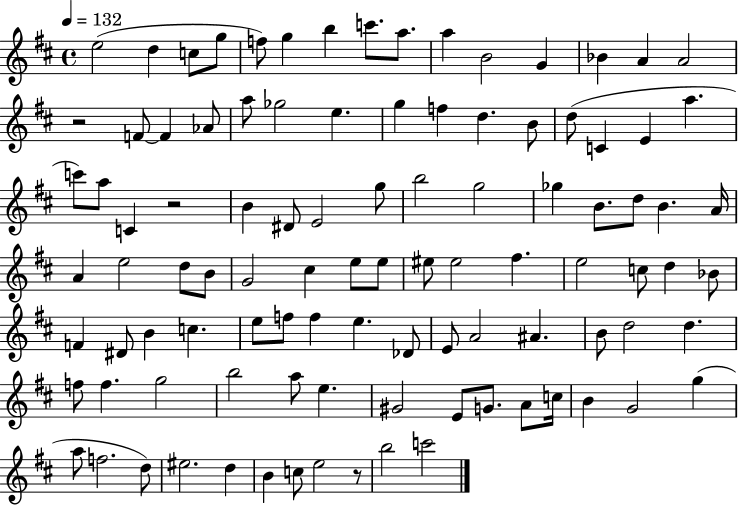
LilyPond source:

{
  \clef treble
  \time 4/4
  \defaultTimeSignature
  \key d \major
  \tempo 4 = 132
  e''2( d''4 c''8 g''8 | f''8) g''4 b''4 c'''8. a''8. | a''4 b'2 g'4 | bes'4 a'4 a'2 | \break r2 f'8~ f'4 aes'8 | a''8 ges''2 e''4. | g''4 f''4 d''4. b'8 | d''8( c'4 e'4 a''4. | \break c'''8) a''8 c'4 r2 | b'4 dis'8 e'2 g''8 | b''2 g''2 | ges''4 b'8. d''8 b'4. a'16 | \break a'4 e''2 d''8 b'8 | g'2 cis''4 e''8 e''8 | eis''8 eis''2 fis''4. | e''2 c''8 d''4 bes'8 | \break f'4 dis'8 b'4 c''4. | e''8 f''8 f''4 e''4. des'8 | e'8 a'2 ais'4. | b'8 d''2 d''4. | \break f''8 f''4. g''2 | b''2 a''8 e''4. | gis'2 e'8 g'8. a'8 c''16 | b'4 g'2 g''4( | \break a''8 f''2. d''8) | eis''2. d''4 | b'4 c''8 e''2 r8 | b''2 c'''2 | \break \bar "|."
}